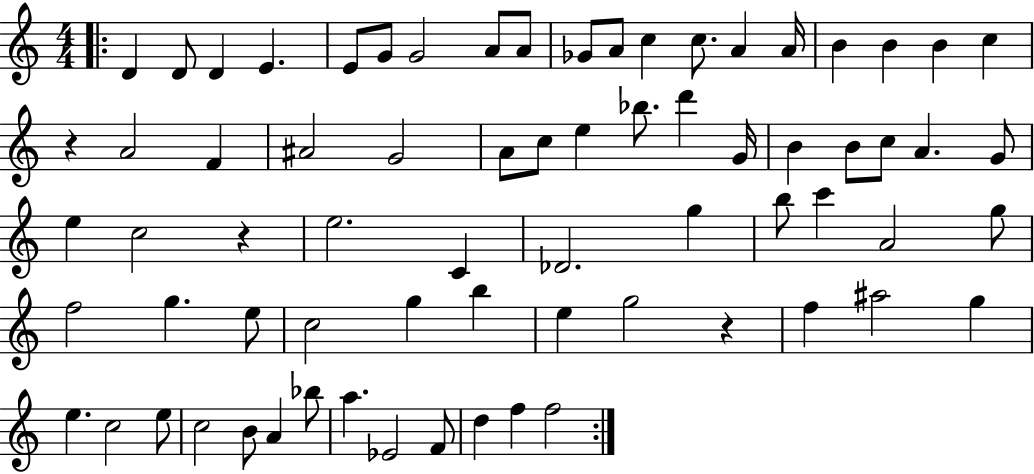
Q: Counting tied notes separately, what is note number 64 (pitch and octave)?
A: Eb4